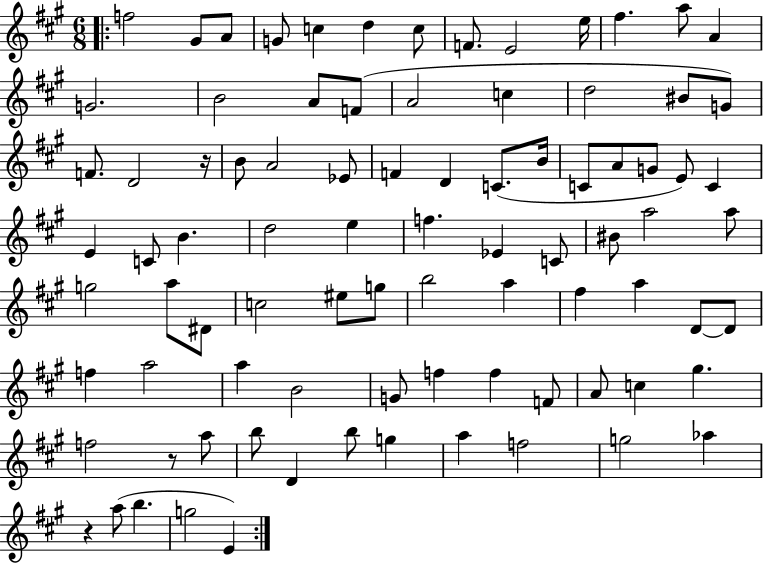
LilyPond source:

{
  \clef treble
  \numericTimeSignature
  \time 6/8
  \key a \major
  \repeat volta 2 { \bar ".|:" f''2 gis'8 a'8 | g'8 c''4 d''4 c''8 | f'8. e'2 e''16 | fis''4. a''8 a'4 | \break g'2. | b'2 a'8 f'8( | a'2 c''4 | d''2 bis'8 g'8) | \break f'8. d'2 r16 | b'8 a'2 ees'8 | f'4 d'4 c'8.( b'16 | c'8 a'8 g'8 e'8) c'4 | \break e'4 c'8 b'4. | d''2 e''4 | f''4. ees'4 c'8 | bis'8 a''2 a''8 | \break g''2 a''8 dis'8 | c''2 eis''8 g''8 | b''2 a''4 | fis''4 a''4 d'8~ d'8 | \break f''4 a''2 | a''4 b'2 | g'8 f''4 f''4 f'8 | a'8 c''4 gis''4. | \break f''2 r8 a''8 | b''8 d'4 b''8 g''4 | a''4 f''2 | g''2 aes''4 | \break r4 a''8( b''4. | g''2 e'4) | }
}